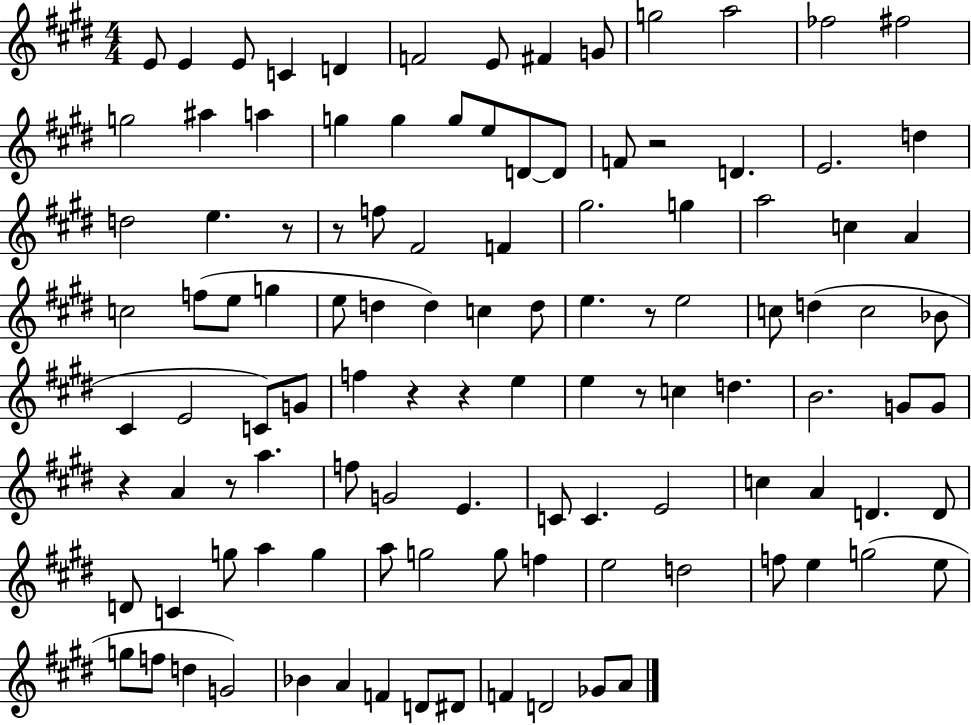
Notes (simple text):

E4/e E4/q E4/e C4/q D4/q F4/h E4/e F#4/q G4/e G5/h A5/h Fb5/h F#5/h G5/h A#5/q A5/q G5/q G5/q G5/e E5/e D4/e D4/e F4/e R/h D4/q. E4/h. D5/q D5/h E5/q. R/e R/e F5/e F#4/h F4/q G#5/h. G5/q A5/h C5/q A4/q C5/h F5/e E5/e G5/q E5/e D5/q D5/q C5/q D5/e E5/q. R/e E5/h C5/e D5/q C5/h Bb4/e C#4/q E4/h C4/e G4/e F5/q R/q R/q E5/q E5/q R/e C5/q D5/q. B4/h. G4/e G4/e R/q A4/q R/e A5/q. F5/e G4/h E4/q. C4/e C4/q. E4/h C5/q A4/q D4/q. D4/e D4/e C4/q G5/e A5/q G5/q A5/e G5/h G5/e F5/q E5/h D5/h F5/e E5/q G5/h E5/e G5/e F5/e D5/q G4/h Bb4/q A4/q F4/q D4/e D#4/e F4/q D4/h Gb4/e A4/e